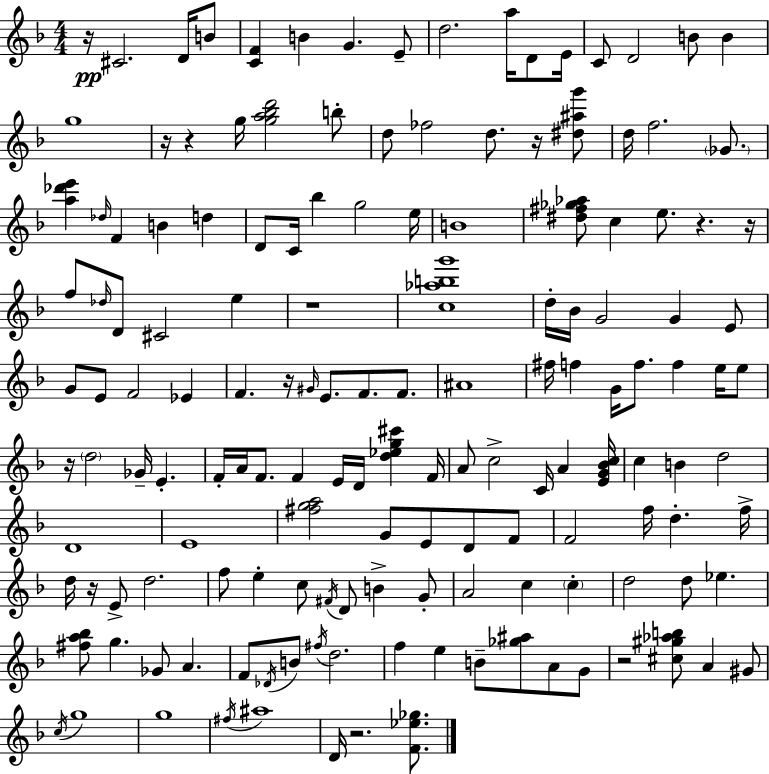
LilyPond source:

{
  \clef treble
  \numericTimeSignature
  \time 4/4
  \key f \major
  r16\pp cis'2. d'16 b'8 | <c' f'>4 b'4 g'4. e'8-- | d''2. a''16 d'8 e'16 | c'8 d'2 b'8 b'4 | \break g''1 | r16 r4 g''16 <g'' a'' bes'' d'''>2 b''8-. | d''8 fes''2 d''8. r16 <dis'' ais'' g'''>8 | d''16 f''2. \parenthesize ges'8. | \break <a'' des''' e'''>4 \grace { des''16 } f'4 b'4 d''4 | d'8 c'16 bes''4 g''2 e''16 | b'1 | <dis'' fis'' ges'' aes''>8 c''4 e''8. r4. r16 | \break f''8 \grace { des''16 } d'8 cis'2 e''4 | r1 | <c'' aes'' b'' g'''>1 | d''16-. bes'16 g'2 g'4 e'8 | \break g'8 e'8 f'2 ees'4 | f'4. r16 \grace { gis'16 } e'8. f'8. f'8. | ais'1 | fis''16 f''4 g'16 f''8. f''4 e''16 e''8 | \break r16 \parenthesize d''2 ges'16-- e'4.-. | f'16-. a'16 f'8. f'4 e'16 d'16 <d'' ees'' g'' cis'''>4 f'16 | a'8 c''2-> c'16 a'4 <e' g' bes' c''>16 | c''4 b'4 d''2 | \break d'1 | e'1 | <fis'' g'' a''>2 g'8 e'8 d'8 f'8 | f'2 f''16 d''4.-. f''16-> | \break d''16 r16 e'8-> d''2. | f''8 e''4-. c''8 \acciaccatura { fis'16 } d'8 b'4-> g'8-. | a'2 c''4 \parenthesize c''4-. | d''2 d''8 ees''4. | \break <fis'' a'' bes''>8 g''4. ges'8 a'4. | f'8 \acciaccatura { des'16 } b'8 \acciaccatura { fis''16 } d''2. | f''4 e''4 b'8-- <ges'' ais''>8 a'8 g'8 | r2 <cis'' gis'' aes'' b''>8 a'4 gis'8 | \break \acciaccatura { c''16 } g''1 | g''1 | \acciaccatura { fis''16 } ais''1 | d'16 r2. <f' ees'' ges''>8. | \break \bar "|."
}